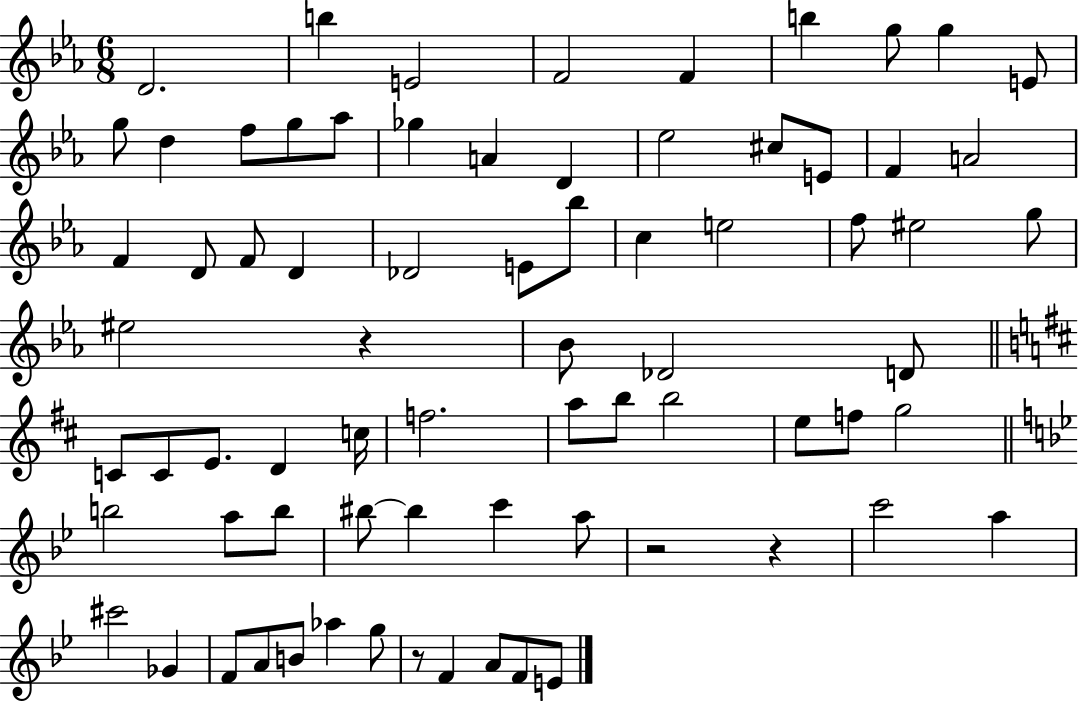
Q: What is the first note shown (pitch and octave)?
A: D4